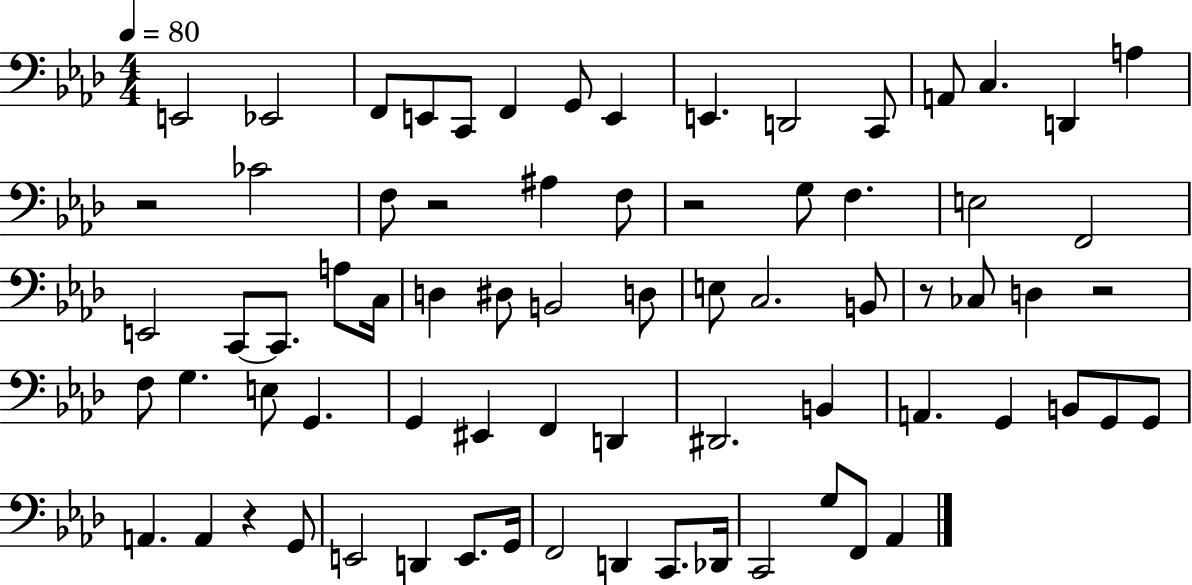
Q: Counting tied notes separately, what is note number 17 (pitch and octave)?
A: F3